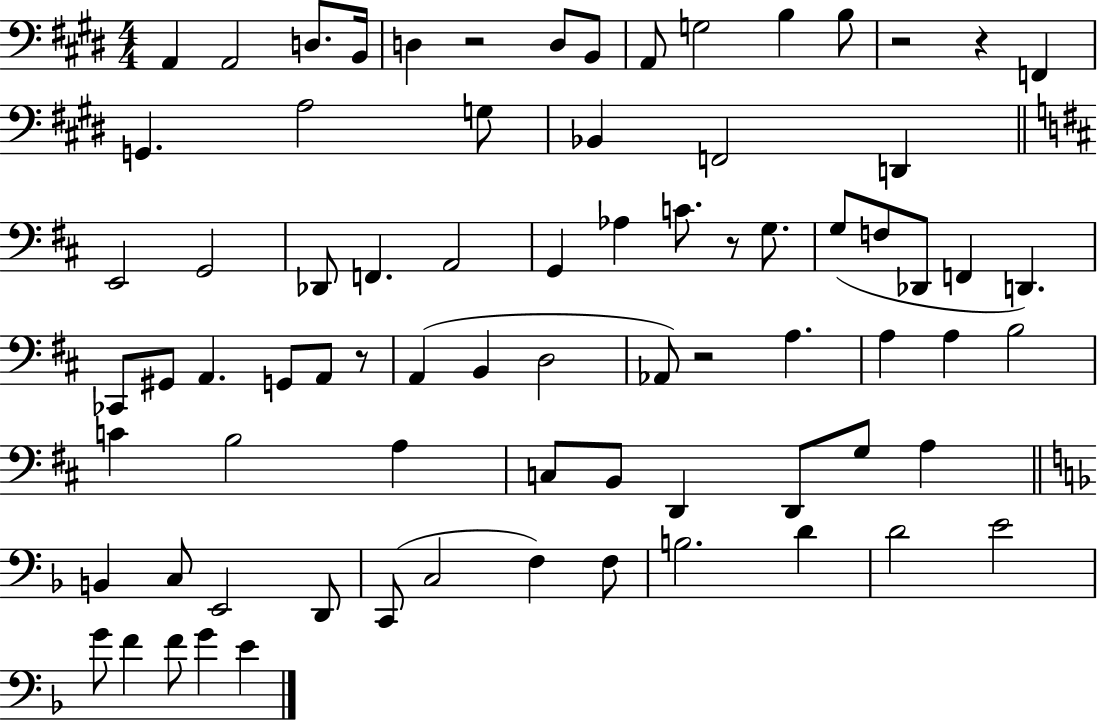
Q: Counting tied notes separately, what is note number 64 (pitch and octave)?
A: D4